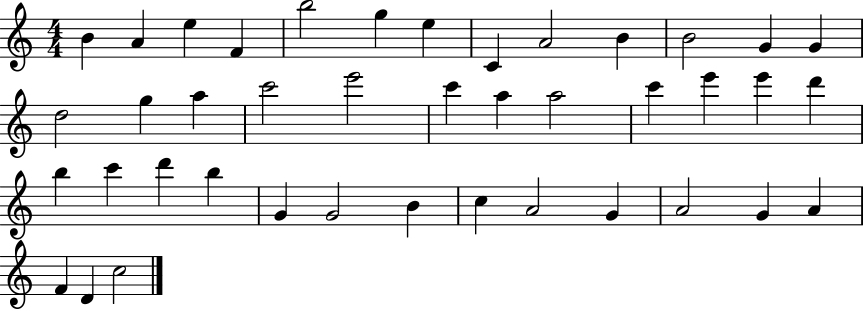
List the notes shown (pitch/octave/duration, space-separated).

B4/q A4/q E5/q F4/q B5/h G5/q E5/q C4/q A4/h B4/q B4/h G4/q G4/q D5/h G5/q A5/q C6/h E6/h C6/q A5/q A5/h C6/q E6/q E6/q D6/q B5/q C6/q D6/q B5/q G4/q G4/h B4/q C5/q A4/h G4/q A4/h G4/q A4/q F4/q D4/q C5/h